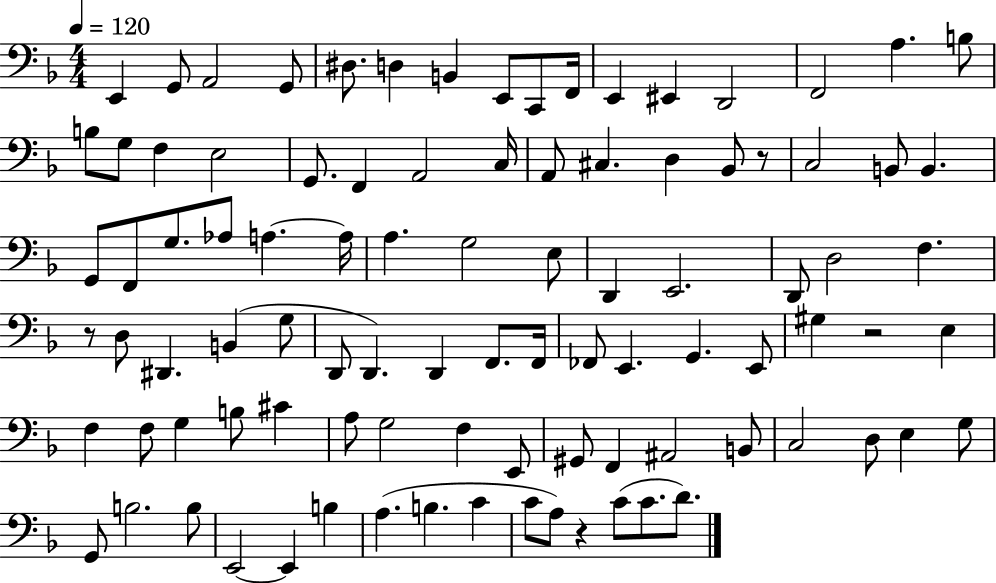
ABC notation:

X:1
T:
M:4/4
L:1/8
Q:1/4=120
K:F clef=bass
E,,2 G,, A,,4 G,, | ^D,3/2 =D,2 =B,,2 E,, C,, F,,/2 | E,,2 ^E,,2 D,,4 | F,,4 A,3 =B, |
=B, G, F,2 E,4 | G,,3/2 F,,2 A,,4 C,/2 | A,, ^C,3 D,2 B,, z | C,4 =B,, =B,,3 |
G,, F,, G,3/2 _A, =A,3- =A,/2 | A,3 G,4 E, | D,,2 E,,6 | D,, D,4 F,3 |
z D, ^D,,3 (=B,,2 G, | D,, D,,3) D,,2 F,,3/2 F,,/2 | _F,, E,,3 G,,3 E,, | ^G,2 z4 E,2 |
F,2 F, G,2 =B, ^C2 | A, G,4 F,2 E,, | ^G,, F,,2 ^A,,4 =B,, | C,4 D, E,2 G, |
G,, =B,6 =B, | E,,4- E,,2 =B,2 | (A,3 =B,3 C2 | C A,) z2 (C C3/2 D3/2) |]